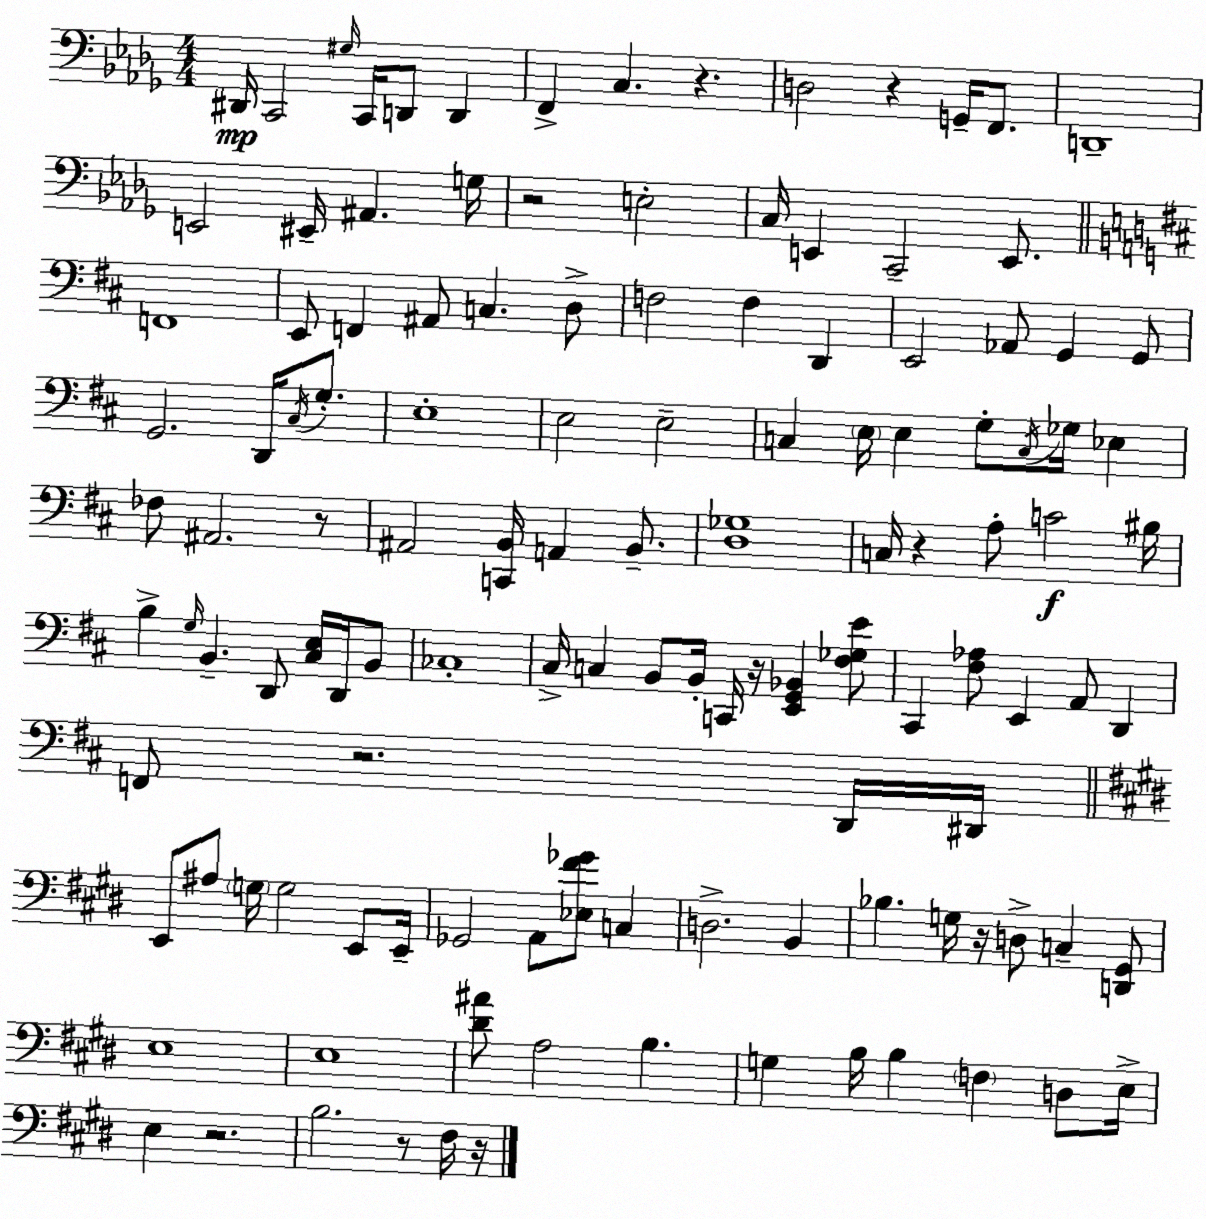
X:1
T:
M:4/4
L:1/8
K:Bbm clef=bass
!mp!^D,,/2 C,,4 {^G,/2} C,,/2 =D,, =D,,2 | !accent!F,,2 C,3 z3 | =D,4 z2 !tenuto!=G,,/2 F,,3/2 | !tenuto!=D,,8 |
=E,,4 !tenuto!^E,,/2 ^A,,3 =G,/2 | z4 .=E,4 | C,/2 =E,,2 !tenuto!C,,4 =E,,3/2 ||
K:D clef=bass
=F,,8 | E,, =F,,2 ^A,, =C,3 !accent!D, | =F,4 =F,2 D,,2 | E,,4 _A,, G,,2 G,, |
G,,6 D,,/2 {/C,/2} .G,3/2 | .E,8 | E,4 !tenuto!E,4 | =C,2 E,/2 E,2 .G, {/=C,/2} _G,/2 _E,2 |
_F, ^A,,6 z | ^A,,4 [=C,,B,,]/2 =A,,2 !tenuto!B,,3/2 | [D,_G,]8 | =C,/2 z2 .A, !f!=C4 ^B,/2 |
!accent!B,2 {G,/2} !tenuto!B,,3 D,, [C,E,]/2 D,,/2 B,, | ._C,8 | !accent!C,/2 =C,2 B,, .B,,/2 =C,,/2 z/2 [E,,G,,_B,,]2 [F,_G,E] | C,,2 [F,_A,] E,,2 =A,, D,,2 |
=F,, z6 D,,/2 ^D,,/2 ||
K:E clef=bass
E,, ^A, =G,/2 =G,4 E,, !tenuto!E,,/2 | _G,,4 A,, [_E,F_G] =C,2 | !accent!=D,6 B,,2 | _B,3 =G,/2 z/2 !accent!=D, !tenuto!=C,2 [=D,,^G,,] |
E,8 | E,8 | [D^A] =A,4 B,3 | =G,2 B,/2 B,2 =F,2 =D, !accent!E,/2 |
E,2 z6 | B,6 z F,/2 z/2 |]